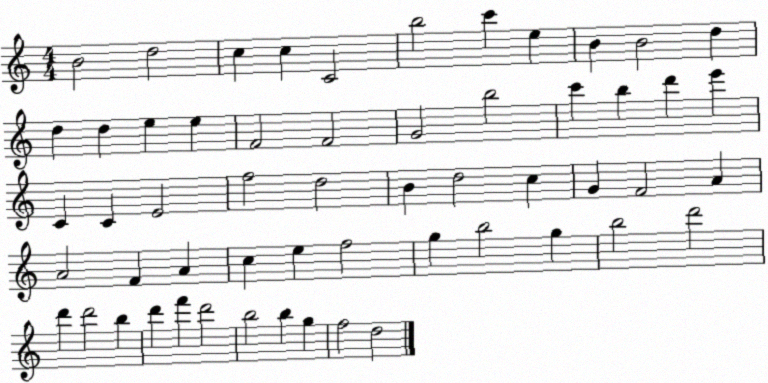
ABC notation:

X:1
T:
M:4/4
L:1/8
K:C
B4 d4 | c2 c2 C4 | b4 c'2 e2 | B2 B4 d2 |
d2 d2 e2 e2 | F4 F4 | G4 b4 | c'2 b2 d'2 e'2 |
C2 C2 E4 | f4 d4 | B2 d4 c2 | G2 F4 A2 |
A4 F2 A2 | c2 e2 f4 | g2 b4 g2 | b4 d'4 |
d'2 d'4 b2 | d'2 f'2 d'4 | b4 b2 g2 | f4 d4 |]